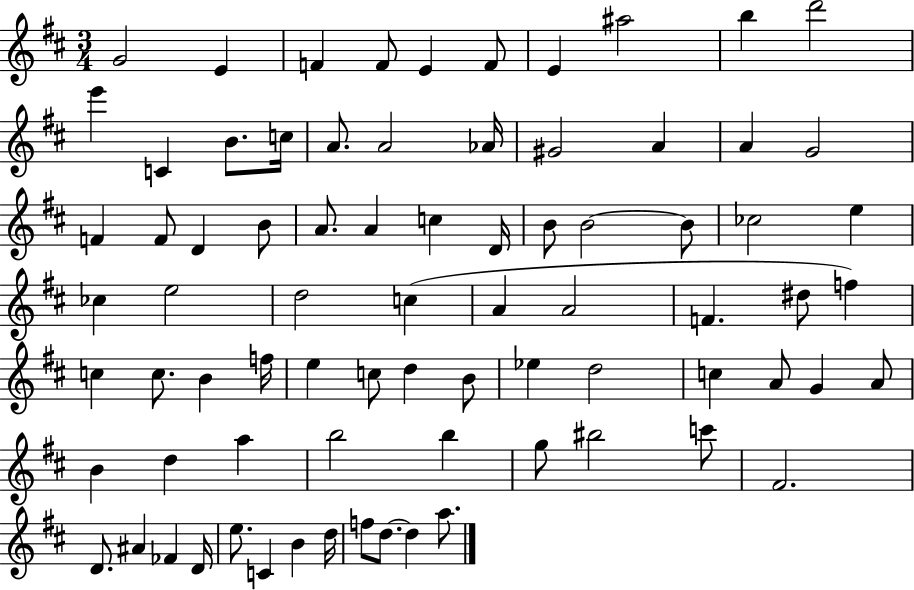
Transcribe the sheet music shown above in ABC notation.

X:1
T:
M:3/4
L:1/8
K:D
G4 E2 | =F2 =F E2 =F | E2 ^a4 | b2 d'4 |
e'2 =C2 B3/2 =c/2 | A3/2 A4 _A/2 | ^G4 A2 | A2 G4 |
=F2 =F D2 B | A3/2 A2 =c2 D/2 | B B4- B | _c4 e2 |
_c2 e4 | d4 (=c2 | A2 A4 | =F3 ^d =f2) |
=c2 =c3/2 B2 =f/2 | e2 =c d2 B | _e2 d4 | =c2 A G2 A |
B2 d2 a2 | b4 b2 | g ^b4 =c' | F6 |
D3/2 ^A2 _F2 D/2 | e3/2 =C2 B2 d/2 | =f d3/2- d2 a3/2 |]